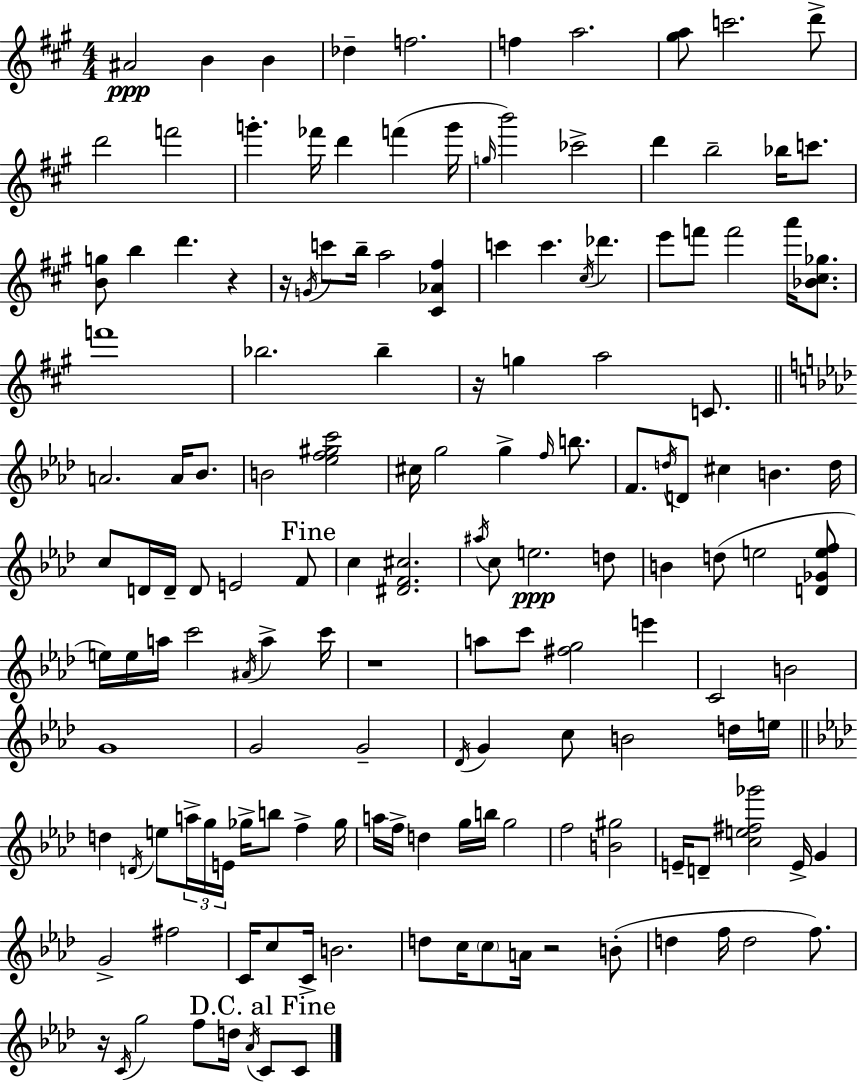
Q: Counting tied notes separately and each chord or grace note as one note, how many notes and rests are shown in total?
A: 152